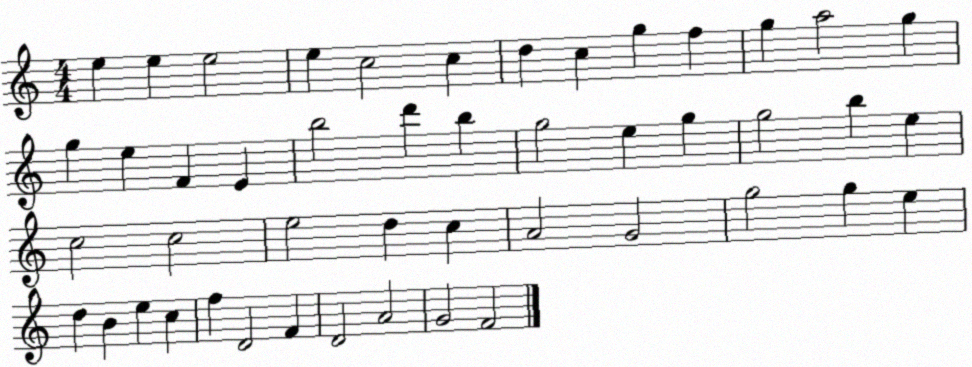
X:1
T:
M:4/4
L:1/8
K:C
e2 e2 e4 | e2 c4 c2 | d2 c2 g2 f2 | g2 a4 g2 |
g2 e2 F2 E2 | b4 d'2 b2 | g4 e2 g2 | g4 b2 e2 |
c4 c4 | e4 d2 c2 | A4 G4 | g4 g2 e2 |
d2 B2 e2 c2 | f2 D4 F2 | D4 A4 | G4 F4 |]